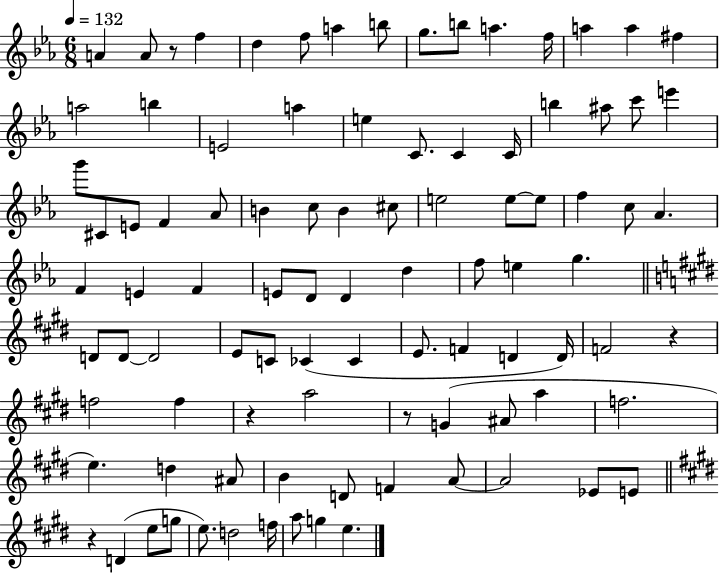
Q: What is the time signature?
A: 6/8